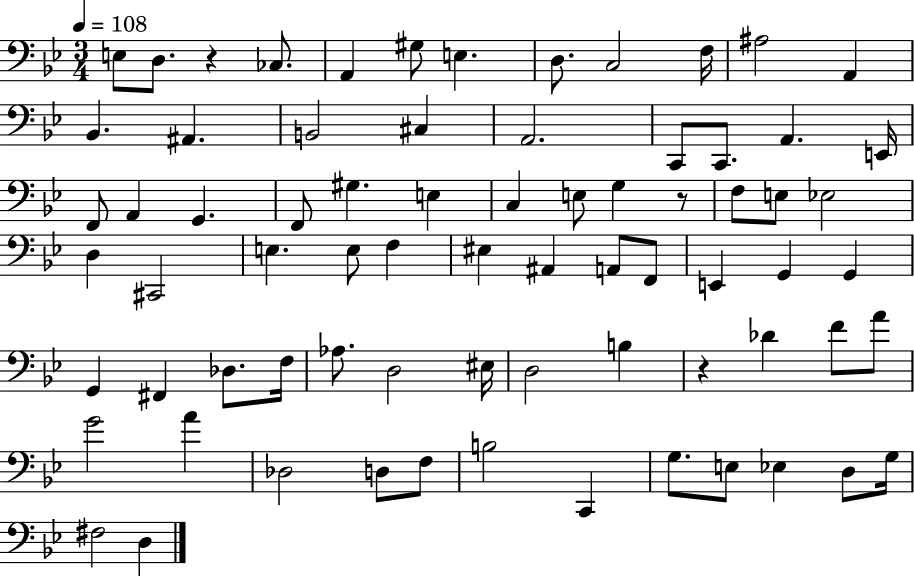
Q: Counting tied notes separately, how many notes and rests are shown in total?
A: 73